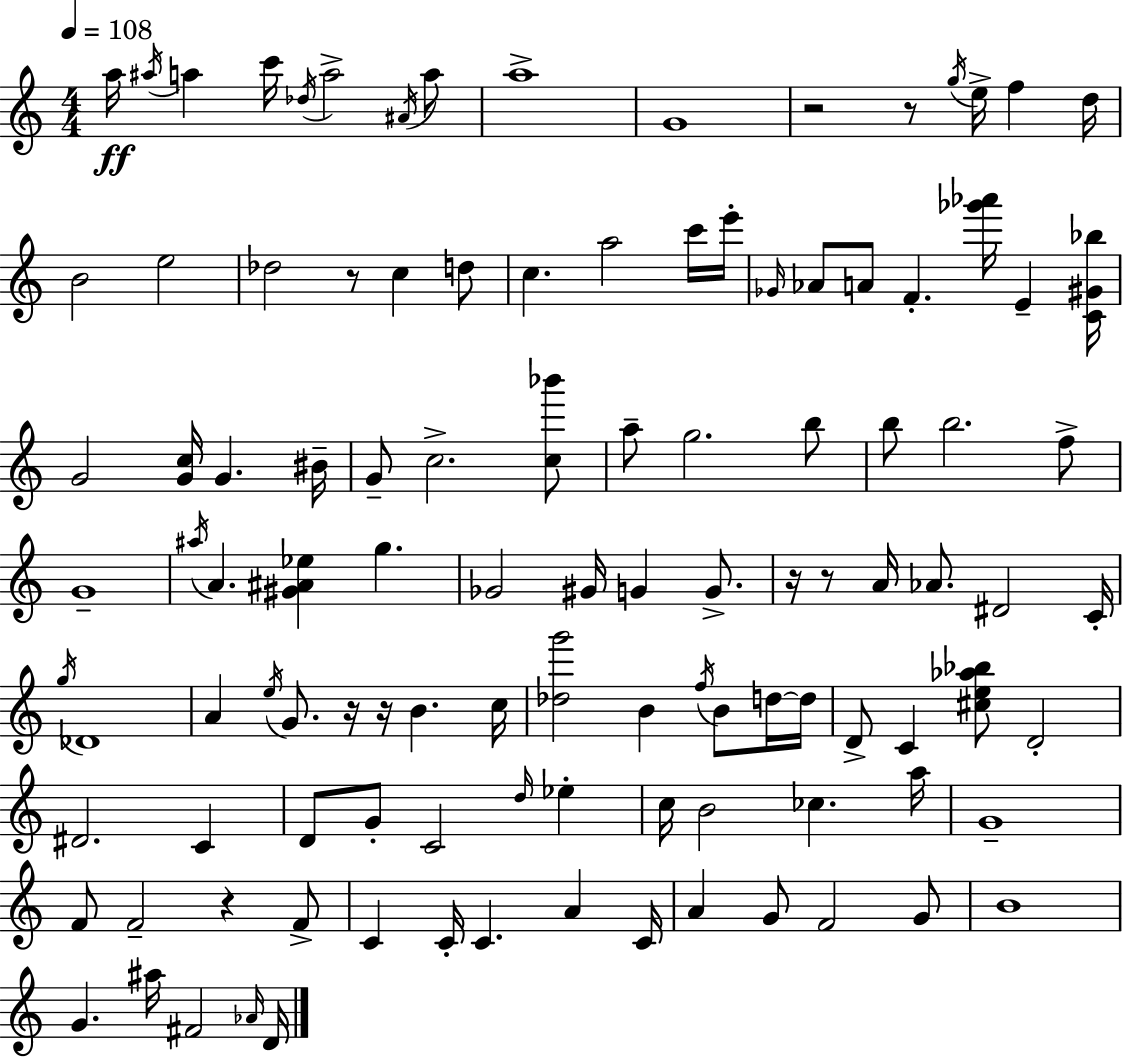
A5/s {A#5/s} A5/q C6/s {Db5/s} A5/h {A#4/s} A5/e A5/w G4/w R/h R/e {G5/s} E5/s F5/q D5/s B4/h E5/h Db5/h R/e C5/q D5/e C5/q. A5/h C6/s E6/s {Gb4/s} Ab4/e A4/e F4/q. [Gb6,Ab6]/s E4/q [C4,G#4,Bb5]/s G4/h [G4,C5]/s G4/q. B#4/s G4/e C5/h. [C5,Bb6]/e A5/e G5/h. B5/e B5/e B5/h. F5/e G4/w {A#5/s} A4/q. [G#4,A#4,Eb5]/q G5/q. Gb4/h G#4/s G4/q G4/e. R/s R/e A4/s Ab4/e. D#4/h C4/s {G5/s} Db4/w A4/q {E5/s} G4/e. R/s R/s B4/q. C5/s [Db5,G6]/h B4/q {F5/s} B4/e D5/s D5/s D4/e C4/q [C#5,E5,Ab5,Bb5]/e D4/h D#4/h. C4/q D4/e G4/e C4/h {D5/s} Eb5/q C5/s B4/h Cb5/q. A5/s G4/w F4/e F4/h R/q F4/e C4/q C4/s C4/q. A4/q C4/s A4/q G4/e F4/h G4/e B4/w G4/q. A#5/s F#4/h {Ab4/s} D4/s